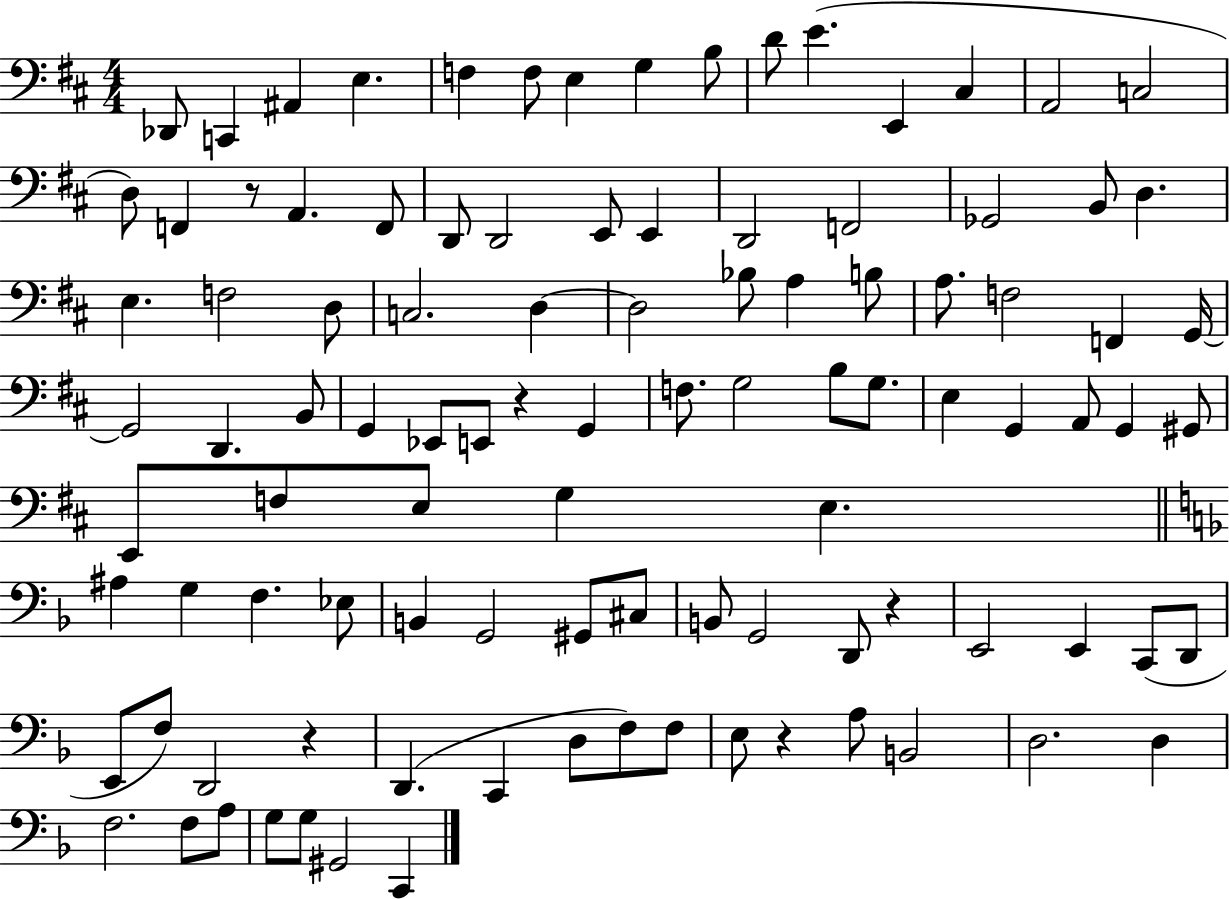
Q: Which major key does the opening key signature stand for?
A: D major